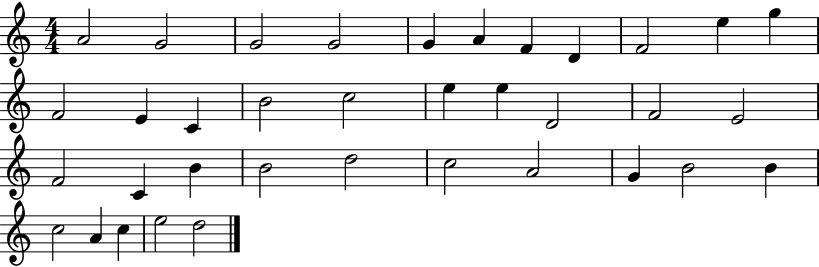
A4/h G4/h G4/h G4/h G4/q A4/q F4/q D4/q F4/h E5/q G5/q F4/h E4/q C4/q B4/h C5/h E5/q E5/q D4/h F4/h E4/h F4/h C4/q B4/q B4/h D5/h C5/h A4/h G4/q B4/h B4/q C5/h A4/q C5/q E5/h D5/h